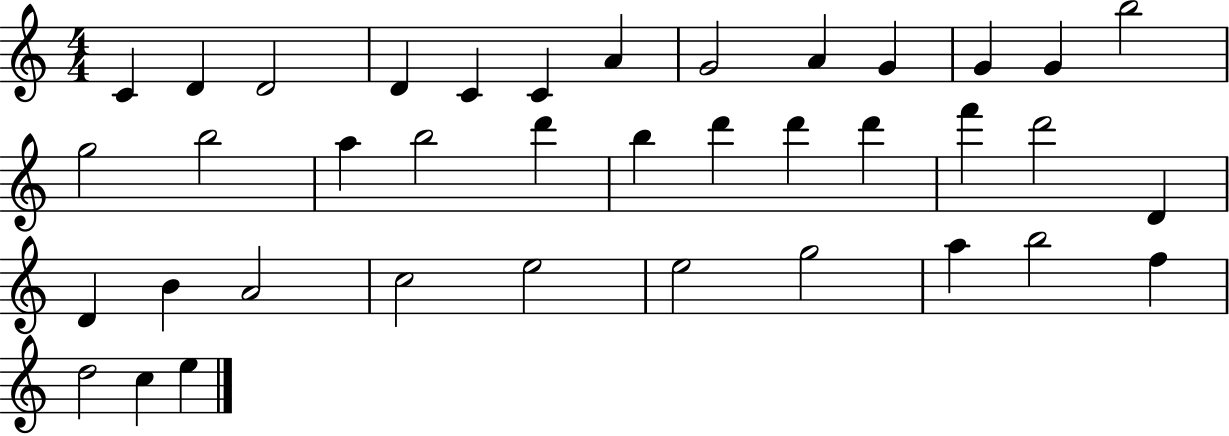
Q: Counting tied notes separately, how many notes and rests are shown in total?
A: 38